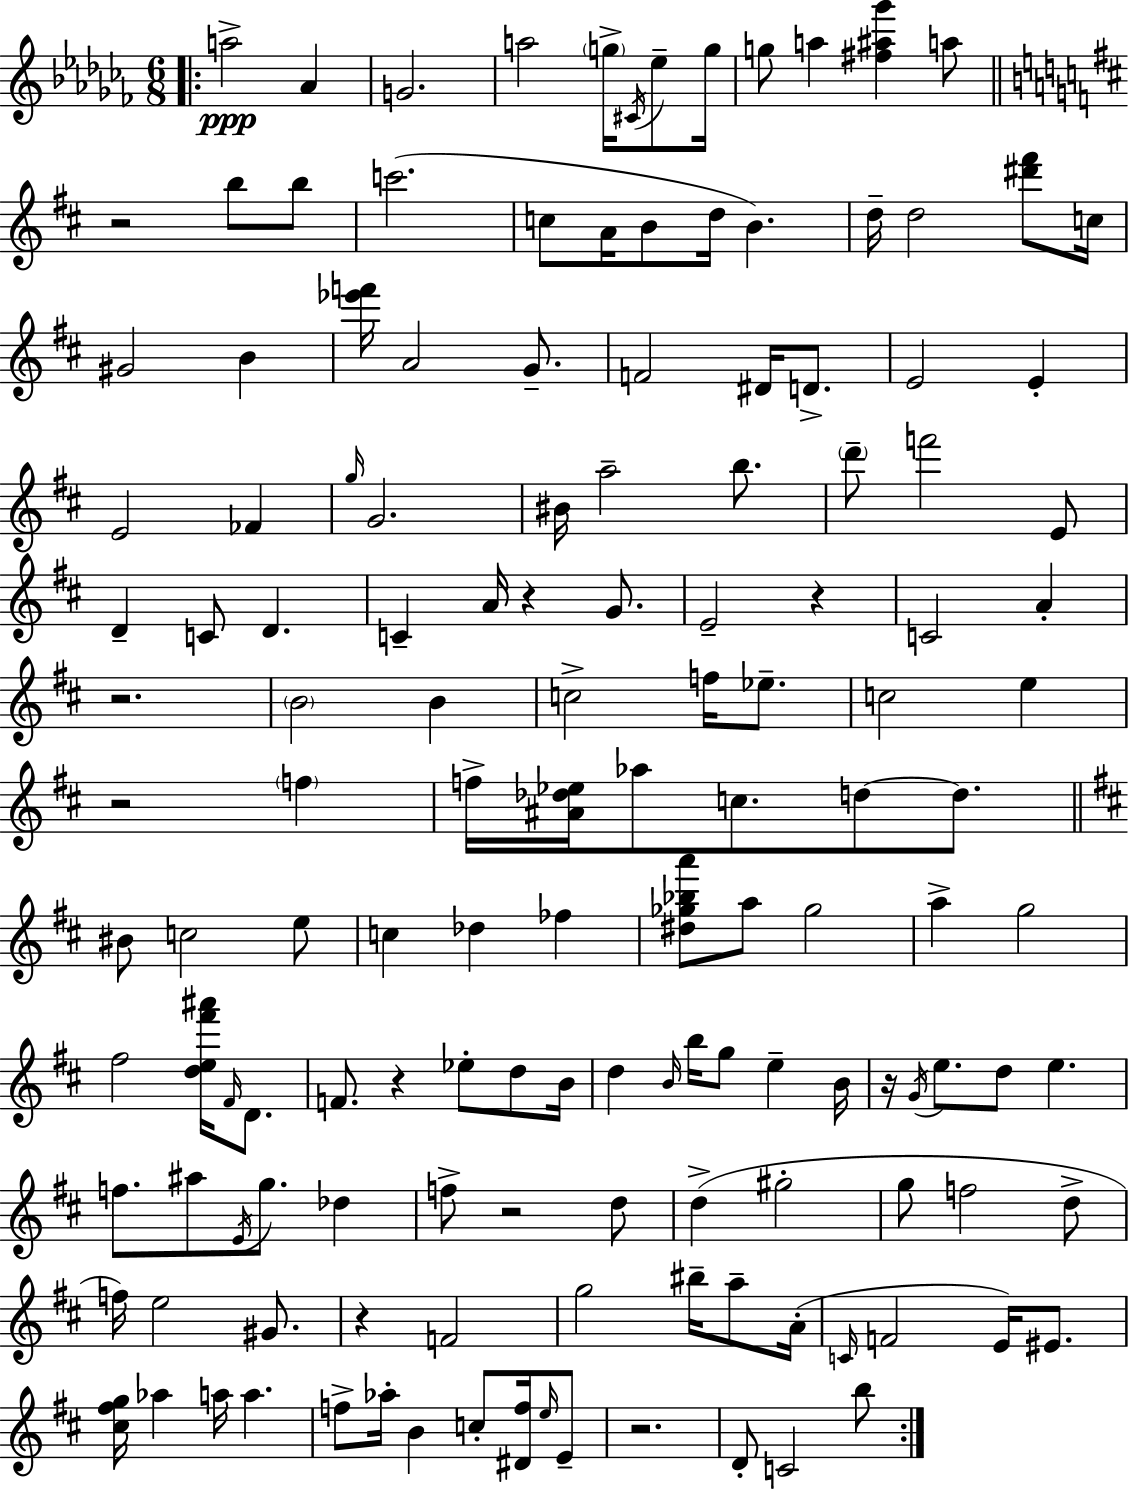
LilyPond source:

{
  \clef treble
  \numericTimeSignature
  \time 6/8
  \key aes \minor
  \repeat volta 2 { \bar ".|:" a''2->\ppp aes'4 | g'2. | a''2 \parenthesize g''16-> \acciaccatura { cis'16 } ees''8-- g''16 | g''8 a''4 <fis'' ais'' ges'''>4 a''8 | \break \bar "||" \break \key d \major r2 b''8 b''8 | c'''2.( | c''8 a'16 b'8 d''16 b'4.) | d''16-- d''2 <dis''' fis'''>8 c''16 | \break gis'2 b'4 | <ees''' f'''>16 a'2 g'8.-- | f'2 dis'16 d'8.-> | e'2 e'4-. | \break e'2 fes'4 | \grace { g''16 } g'2. | bis'16 a''2-- b''8. | \parenthesize d'''8-- f'''2 e'8 | \break d'4-- c'8 d'4. | c'4-- a'16 r4 g'8. | e'2-- r4 | c'2 a'4-. | \break r2. | \parenthesize b'2 b'4 | c''2-> f''16 ees''8.-- | c''2 e''4 | \break r2 \parenthesize f''4 | f''16-> <ais' des'' ees''>16 aes''8 c''8. d''8~ d''8. | \bar "||" \break \key d \major bis'8 c''2 e''8 | c''4 des''4 fes''4 | <dis'' ges'' bes'' a'''>8 a''8 ges''2 | a''4-> g''2 | \break fis''2 <d'' e'' fis''' ais'''>16 \grace { fis'16 } d'8. | f'8. r4 ees''8-. d''8 b'16 | d''4 \grace { b'16 } b''16 g''8 e''4-- b'16 | r16 \acciaccatura { g'16 } e''8. d''8 e''4. | \break f''8. ais''8 \acciaccatura { e'16 } g''8. des''4 | f''8-> r2 d''8 | d''4->( gis''2-. | g''8 f''2 d''8-> | \break f''16) e''2 gis'8. | r4 f'2 | g''2 bis''16-- a''8-- a'16-.( | \grace { c'16 } f'2 e'16) eis'8. | \break <cis'' fis'' g''>16 aes''4 a''16 a''4. | f''8-> aes''16-. b'4 c''8-. <dis' f''>16 \grace { e''16 } e'8-- | r2. | d'8-. c'2 b''8 | \break }
}